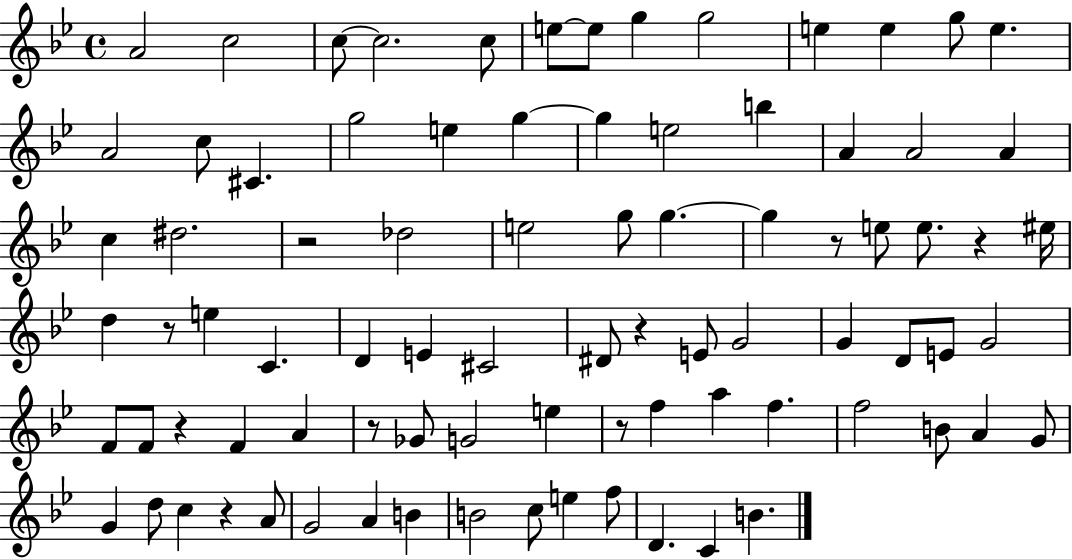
{
  \clef treble
  \time 4/4
  \defaultTimeSignature
  \key bes \major
  a'2 c''2 | c''8~ c''2. c''8 | e''8~ e''8 g''4 g''2 | e''4 e''4 g''8 e''4. | \break a'2 c''8 cis'4. | g''2 e''4 g''4~ | g''4 e''2 b''4 | a'4 a'2 a'4 | \break c''4 dis''2. | r2 des''2 | e''2 g''8 g''4.~ | g''4 r8 e''8 e''8. r4 eis''16 | \break d''4 r8 e''4 c'4. | d'4 e'4 cis'2 | dis'8 r4 e'8 g'2 | g'4 d'8 e'8 g'2 | \break f'8 f'8 r4 f'4 a'4 | r8 ges'8 g'2 e''4 | r8 f''4 a''4 f''4. | f''2 b'8 a'4 g'8 | \break g'4 d''8 c''4 r4 a'8 | g'2 a'4 b'4 | b'2 c''8 e''4 f''8 | d'4. c'4 b'4. | \break \bar "|."
}